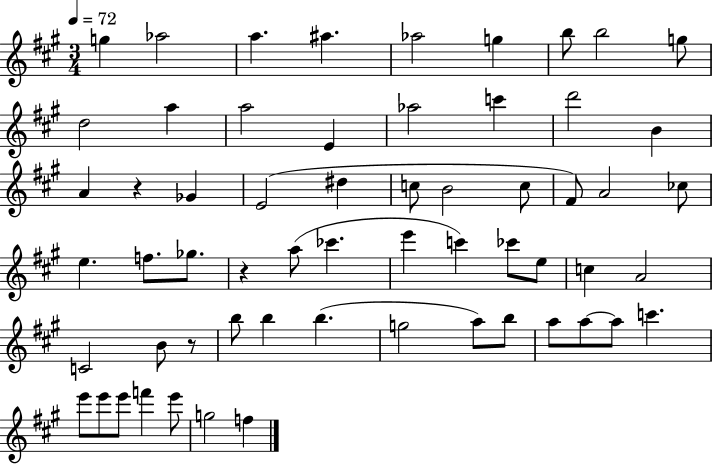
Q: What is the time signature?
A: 3/4